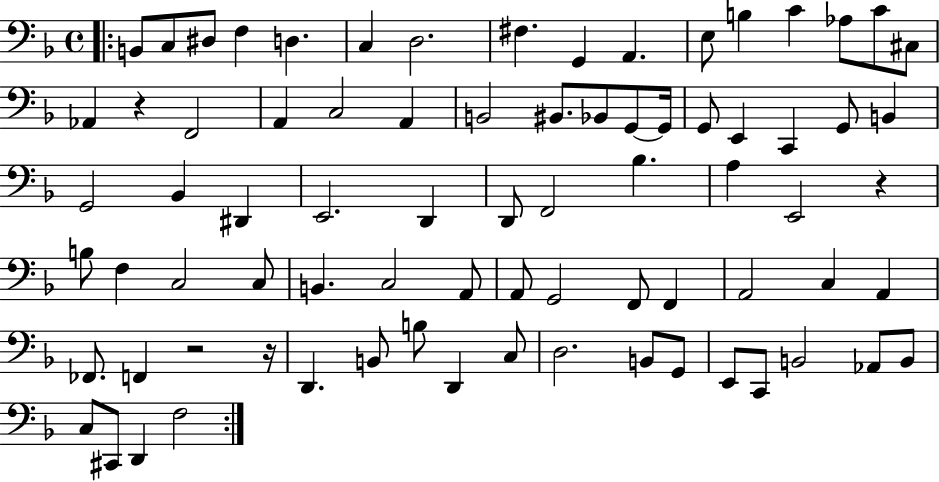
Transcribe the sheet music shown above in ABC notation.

X:1
T:
M:C
L:1/8
K:F clef=bass
|: =B,, C, ^D, F,2 =D,3 | C,2 D,6 | ^F,3 G,,2 A,,3 | E, =B,2 C2 _A, C ^C, |
_A,,2 z2 F,,4 | A,,2 C,4 A,,2 | =B,,4 ^B,,3/2 _B,, G,,- G,,/2 | G,, E,,2 C,,2 G,, =B,,2 |
G,,4 B,,2 ^D,,2 | E,,6 D,,2 | D,, F,,4 B,3 | A,2 E,,4 z2 |
=B, F,2 C,4 C, | =B,,3 C,4 A,, | A,, G,,4 F,, F,,2 | A,,4 C,2 A,,2 |
_F,,3/2 =F,,2 z4 z/2 | D,,3 =B,, =B, D,,2 C, | D,6 =B,, G,, | E,, C,, =B,,4 _A,, =B,, |
C, ^C,, D,,2 F,4 :|